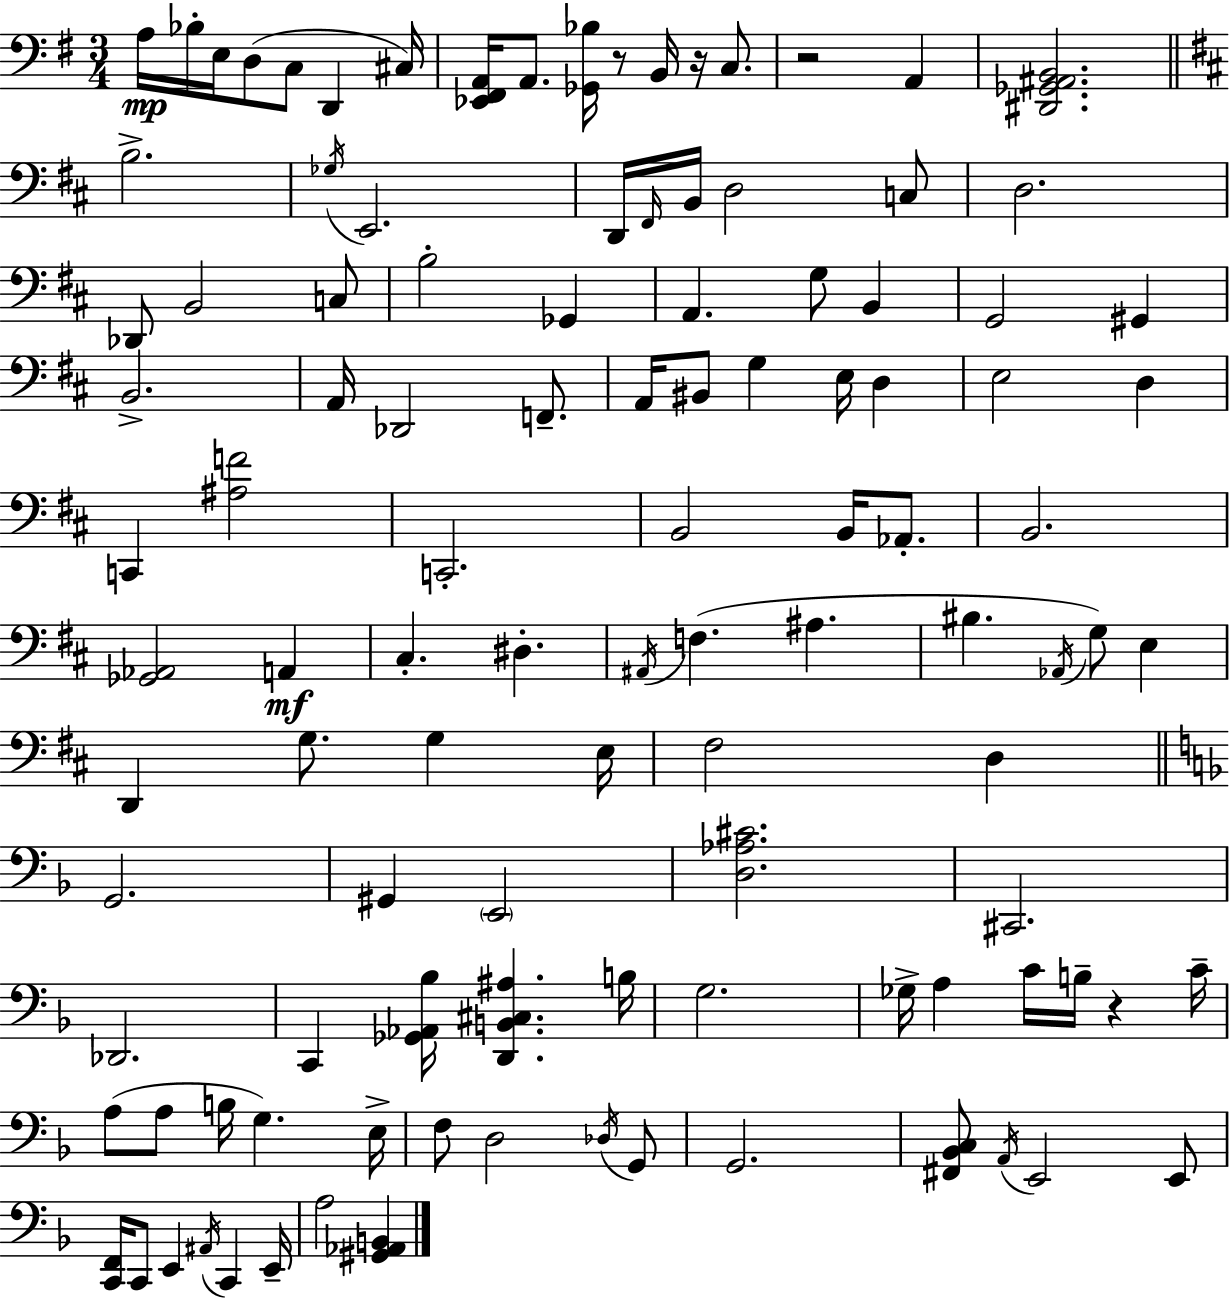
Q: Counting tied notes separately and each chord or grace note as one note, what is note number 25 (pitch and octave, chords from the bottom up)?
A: B2